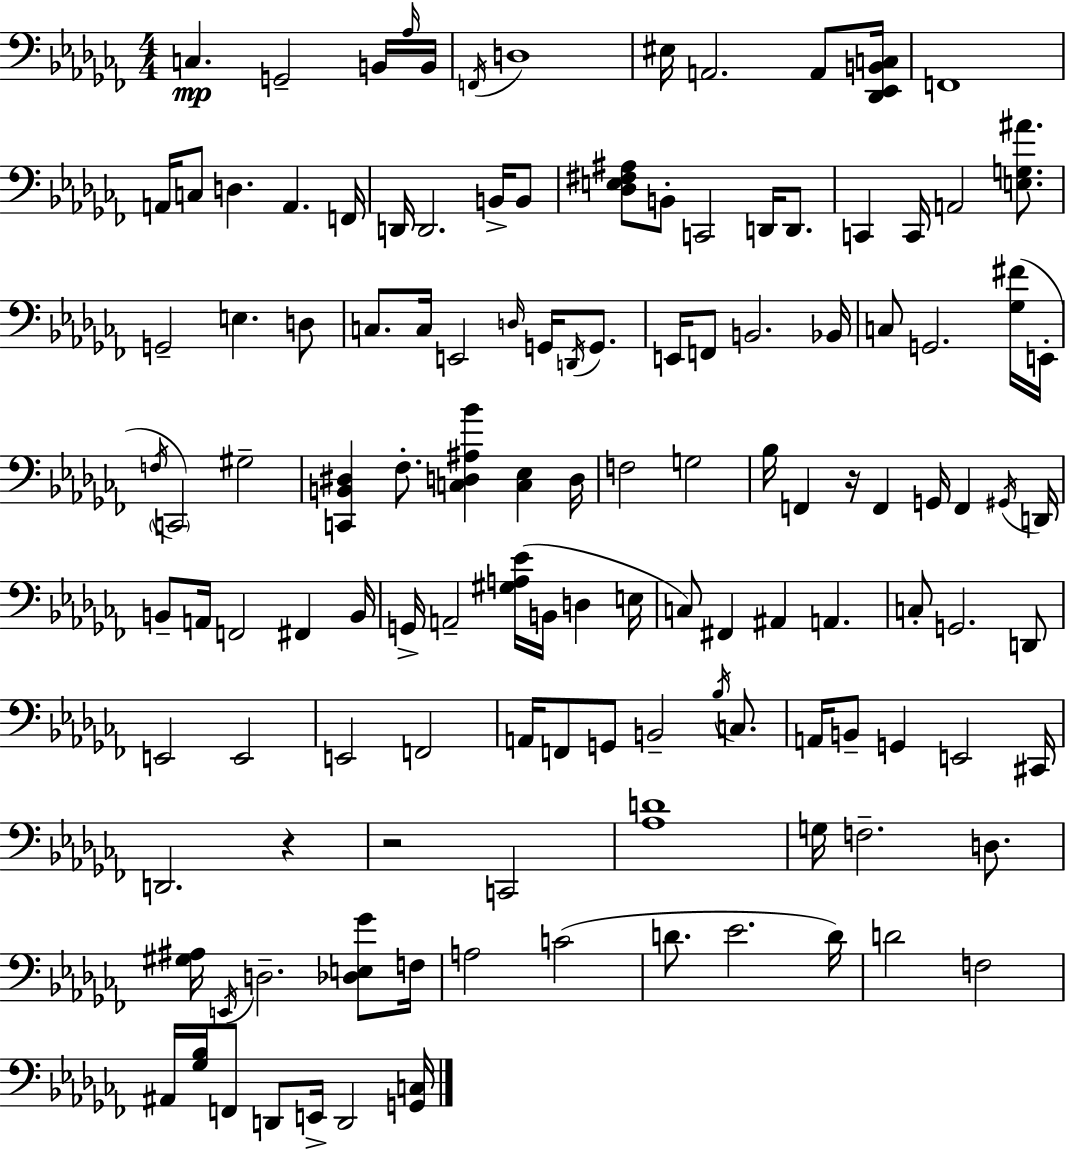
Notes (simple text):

C3/q. G2/h B2/s {Ab3/s} B2/s {F2/s} D3/w E#3/s A2/h. A2/e [Db2,Eb2,B2,C3]/s F2/w A2/s C3/e D3/q. A2/q. F2/s D2/s D2/h. B2/s B2/e [Db3,E3,F#3,A#3]/e B2/e C2/h D2/s D2/e. C2/q C2/s A2/h [E3,G3,A#4]/e. G2/h E3/q. D3/e C3/e. C3/s E2/h {D3/s} G2/s {D2/s} G2/e. E2/s F2/e B2/h. Bb2/s C3/e G2/h. [Gb3,F#4]/s E2/s {F3/s} C2/h G#3/h [C2,B2,D#3]/q Fb3/e. [C3,D3,A#3,Bb4]/q [C3,Eb3]/q D3/s F3/h G3/h Bb3/s F2/q R/s F2/q G2/s F2/q {G#2/s} D2/s B2/e A2/s F2/h F#2/q B2/s G2/s A2/h [G#3,A3,Eb4]/s B2/s D3/q E3/s C3/e F#2/q A#2/q A2/q. C3/e G2/h. D2/e E2/h E2/h E2/h F2/h A2/s F2/e G2/e B2/h {Bb3/s} C3/e. A2/s B2/e G2/q E2/h C#2/s D2/h. R/q R/h C2/h [Ab3,D4]/w G3/s F3/h. D3/e. [G#3,A#3]/s {E2/s} D3/h. [Db3,E3,Gb4]/e F3/s A3/h C4/h D4/e. Eb4/h. D4/s D4/h F3/h A#2/s [Gb3,Bb3]/s F2/e D2/e E2/s D2/h [G2,C3]/s